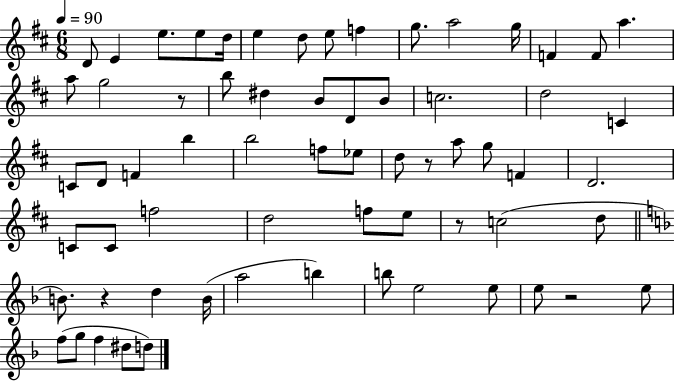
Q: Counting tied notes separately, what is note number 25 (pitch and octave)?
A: C4